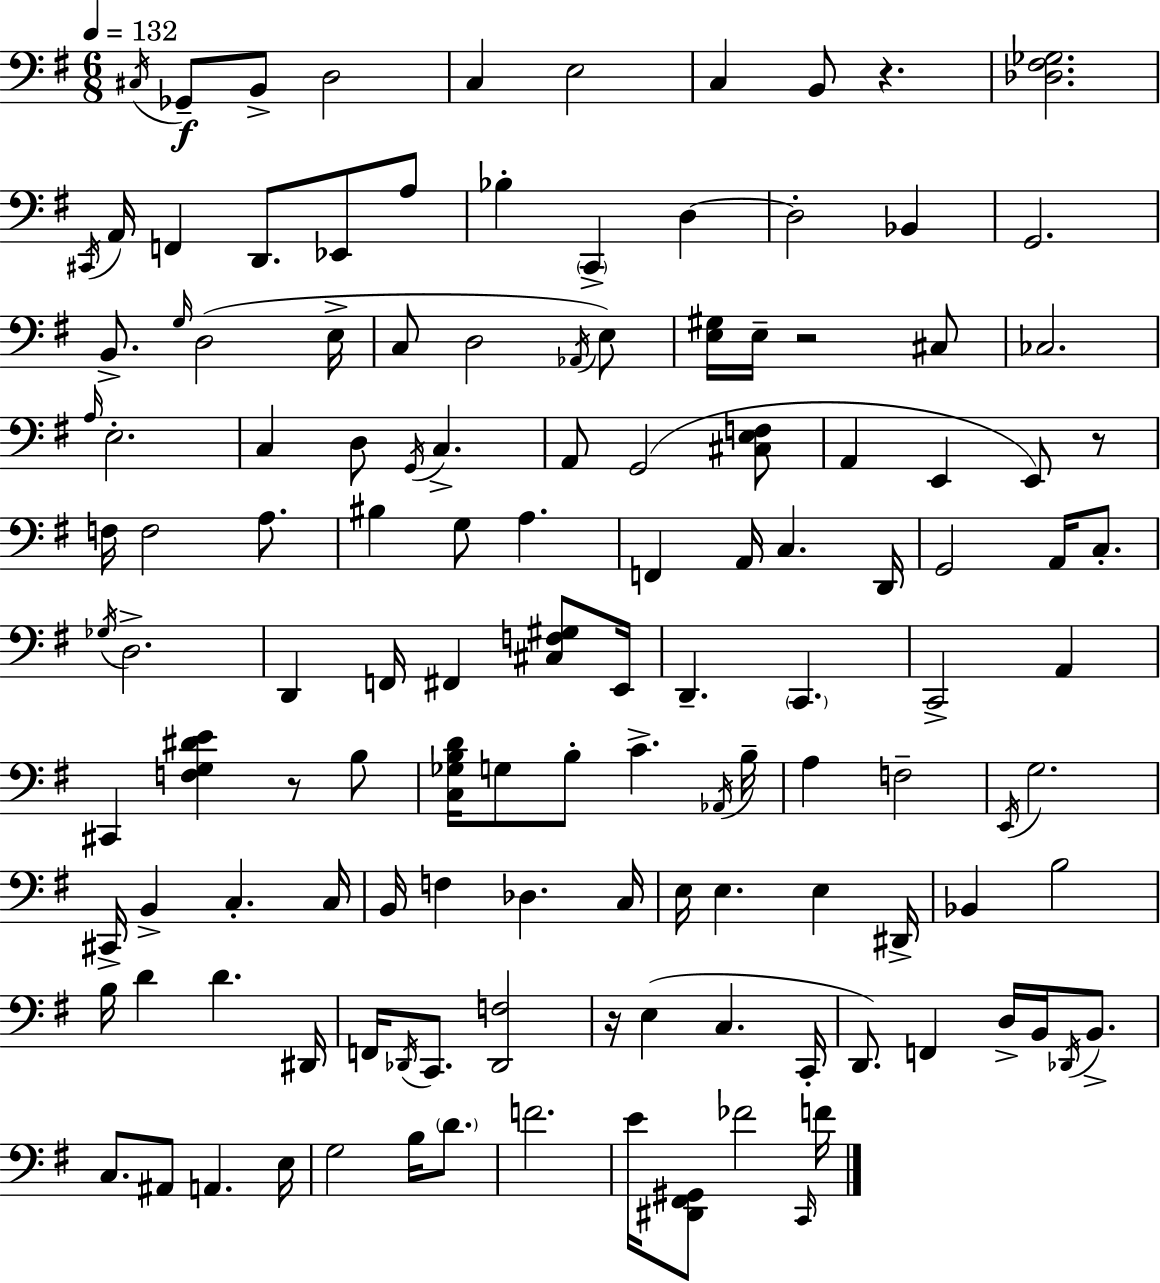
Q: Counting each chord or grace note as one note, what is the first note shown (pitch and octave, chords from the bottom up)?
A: C#3